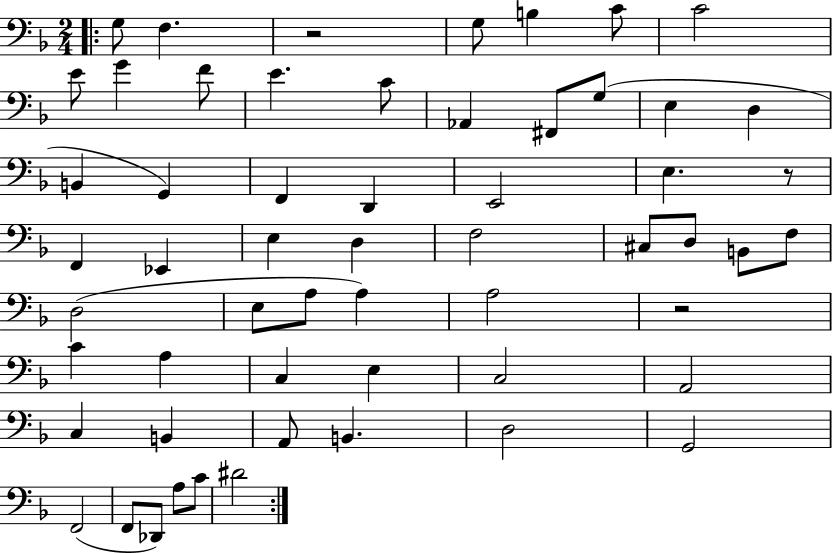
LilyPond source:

{
  \clef bass
  \numericTimeSignature
  \time 2/4
  \key f \major
  \repeat volta 2 { \bar ".|:" g8 f4. | r2 | g8 b4 c'8 | c'2 | \break e'8 g'4 f'8 | e'4. c'8 | aes,4 fis,8 g8( | e4 d4 | \break b,4 g,4) | f,4 d,4 | e,2 | e4. r8 | \break f,4 ees,4 | e4 d4 | f2 | cis8 d8 b,8 f8 | \break d2( | e8 a8 a4) | a2 | r2 | \break c'4 a4 | c4 e4 | c2 | a,2 | \break c4 b,4 | a,8 b,4. | d2 | g,2 | \break f,2( | f,8 des,8) a8 c'8 | dis'2 | }
}